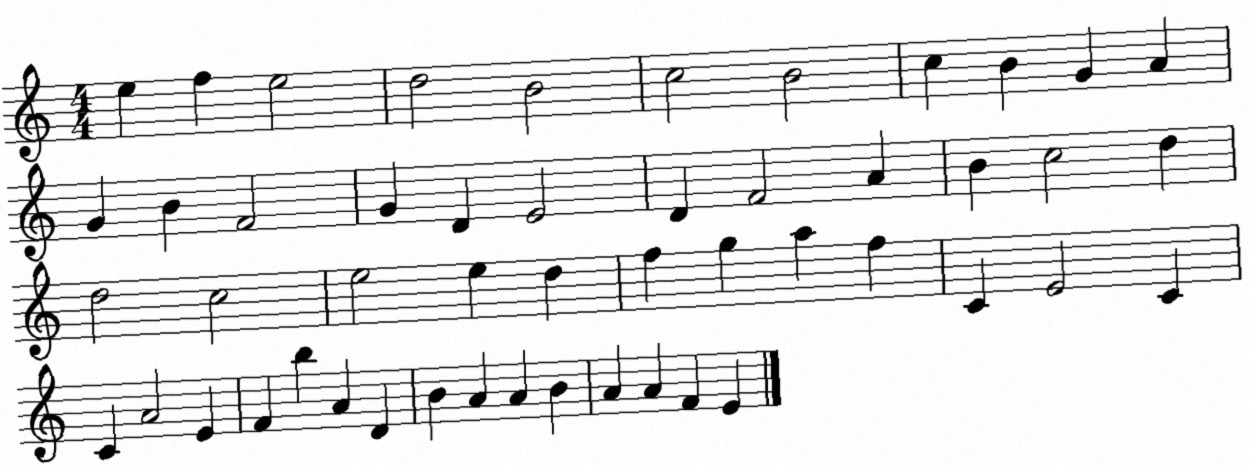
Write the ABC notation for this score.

X:1
T:
M:4/4
L:1/8
K:C
e2 f2 e4 | d4 B4 | c4 B4 | c2 B2 G2 A2 |
G2 B2 F4 | G2 D2 E4 | D2 F4 A2 | B2 c4 d2 |
d4 c4 | e4 e2 d2 | f2 g2 a2 f2 | C2 E4 C2 |
C2 A4 E2 | F2 b2 A2 D2 | B2 A2 A2 B2 | A2 A2 F2 E2 |]